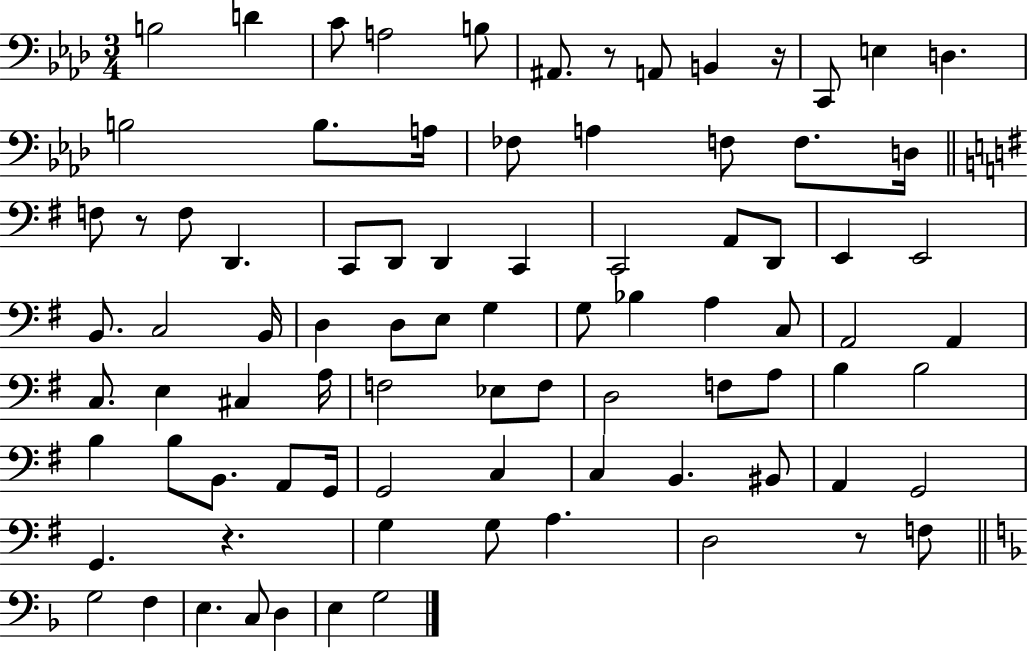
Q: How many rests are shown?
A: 5